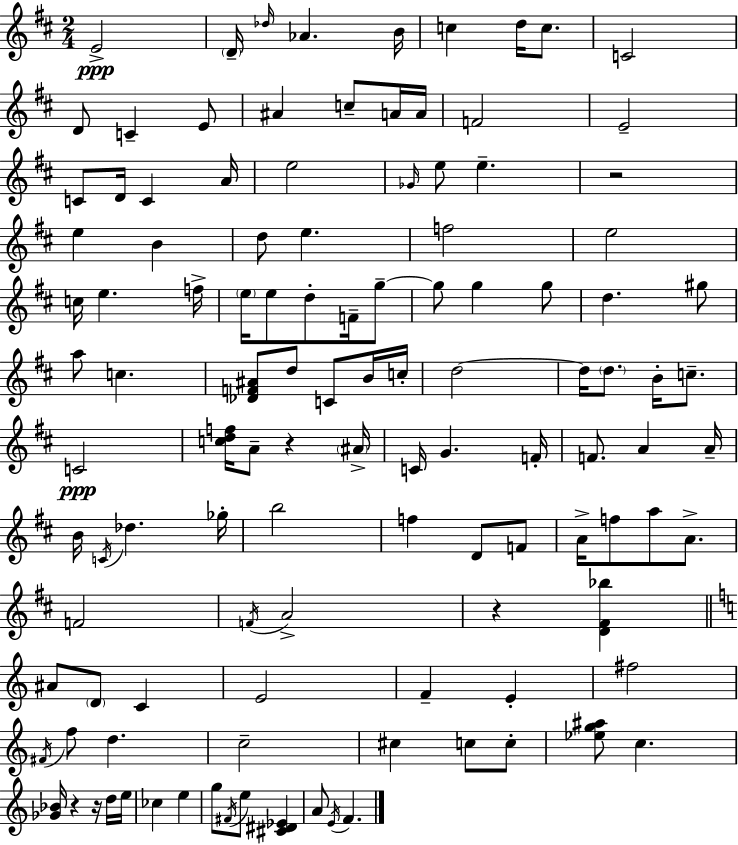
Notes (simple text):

E4/h D4/s {Db5/s} Ab4/q. B4/s C5/q D5/s C5/e. C4/h D4/e C4/q E4/e A#4/q C5/e A4/s A4/s F4/h E4/h C4/e D4/s C4/q A4/s E5/h {Gb4/s} E5/e E5/q. R/h E5/q B4/q D5/e E5/q. F5/h E5/h C5/s E5/q. F5/s E5/s E5/e D5/e F4/s G5/e G5/e G5/q G5/e D5/q. G#5/e A5/e C5/q. [Db4,F4,A#4]/e D5/e C4/e B4/s C5/s D5/h D5/s D5/e. B4/s C5/e. C4/h [C5,D5,F5]/s A4/e R/q A#4/s C4/s G4/q. F4/s F4/e. A4/q A4/s B4/s {C4/s} Db5/q. Gb5/s B5/h F5/q D4/e F4/e A4/s F5/e A5/e A4/e. F4/h {F4/s} A4/h R/q [D4,F#4,Bb5]/q A#4/e D4/e C4/q E4/h F4/q E4/q F#5/h {F#4/s} F5/e D5/q. C5/h C#5/q C5/e C5/e [Eb5,G5,A#5]/e C5/q. [Gb4,Bb4]/s R/q R/s D5/s E5/s Cb5/q E5/q G5/e {F#4/s} E5/e [C#4,D#4,Eb4]/q A4/e {E4/s} F4/q.